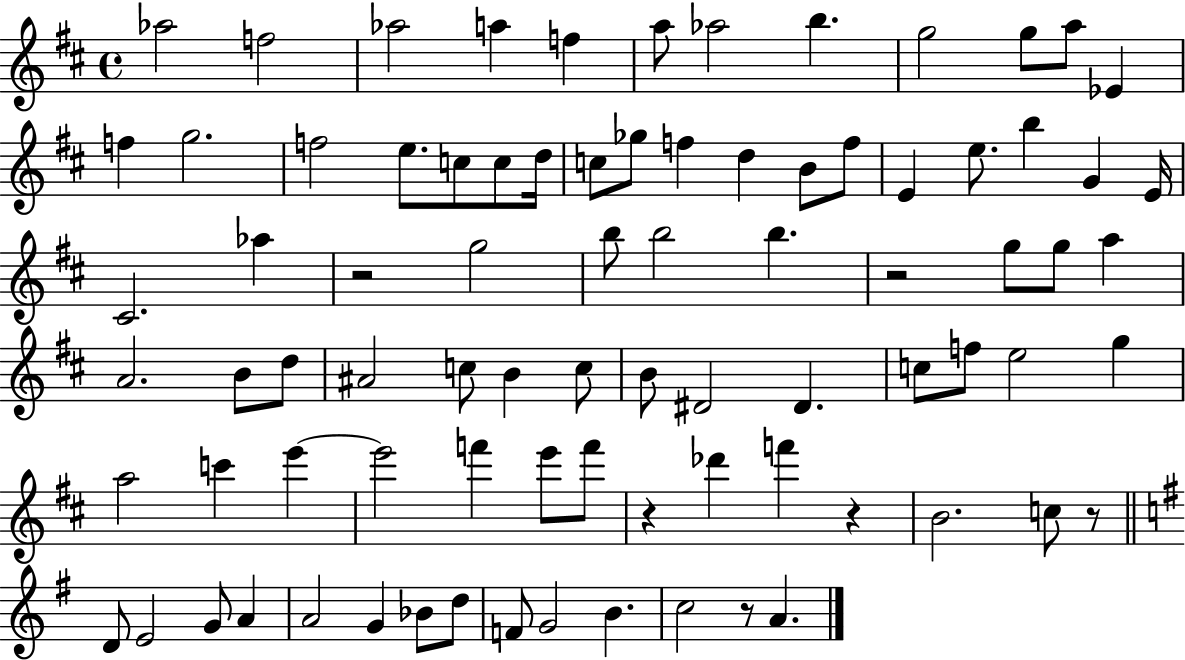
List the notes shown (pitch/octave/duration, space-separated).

Ab5/h F5/h Ab5/h A5/q F5/q A5/e Ab5/h B5/q. G5/h G5/e A5/e Eb4/q F5/q G5/h. F5/h E5/e. C5/e C5/e D5/s C5/e Gb5/e F5/q D5/q B4/e F5/e E4/q E5/e. B5/q G4/q E4/s C#4/h. Ab5/q R/h G5/h B5/e B5/h B5/q. R/h G5/e G5/e A5/q A4/h. B4/e D5/e A#4/h C5/e B4/q C5/e B4/e D#4/h D#4/q. C5/e F5/e E5/h G5/q A5/h C6/q E6/q E6/h F6/q E6/e F6/e R/q Db6/q F6/q R/q B4/h. C5/e R/e D4/e E4/h G4/e A4/q A4/h G4/q Bb4/e D5/e F4/e G4/h B4/q. C5/h R/e A4/q.